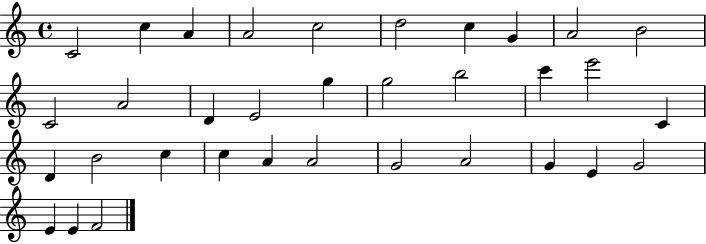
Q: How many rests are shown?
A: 0